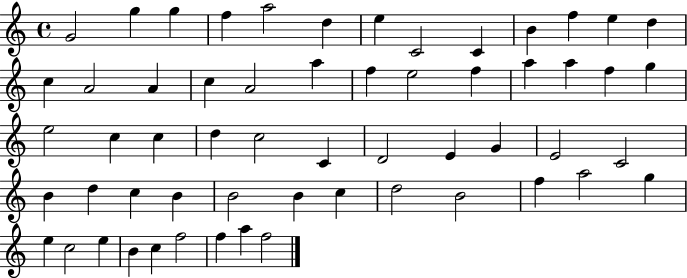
G4/h G5/q G5/q F5/q A5/h D5/q E5/q C4/h C4/q B4/q F5/q E5/q D5/q C5/q A4/h A4/q C5/q A4/h A5/q F5/q E5/h F5/q A5/q A5/q F5/q G5/q E5/h C5/q C5/q D5/q C5/h C4/q D4/h E4/q G4/q E4/h C4/h B4/q D5/q C5/q B4/q B4/h B4/q C5/q D5/h B4/h F5/q A5/h G5/q E5/q C5/h E5/q B4/q C5/q F5/h F5/q A5/q F5/h